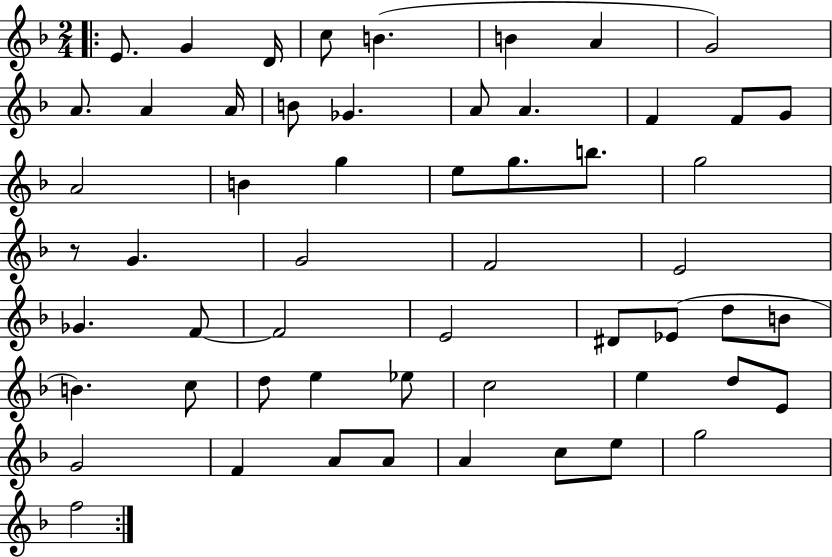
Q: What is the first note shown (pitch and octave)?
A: E4